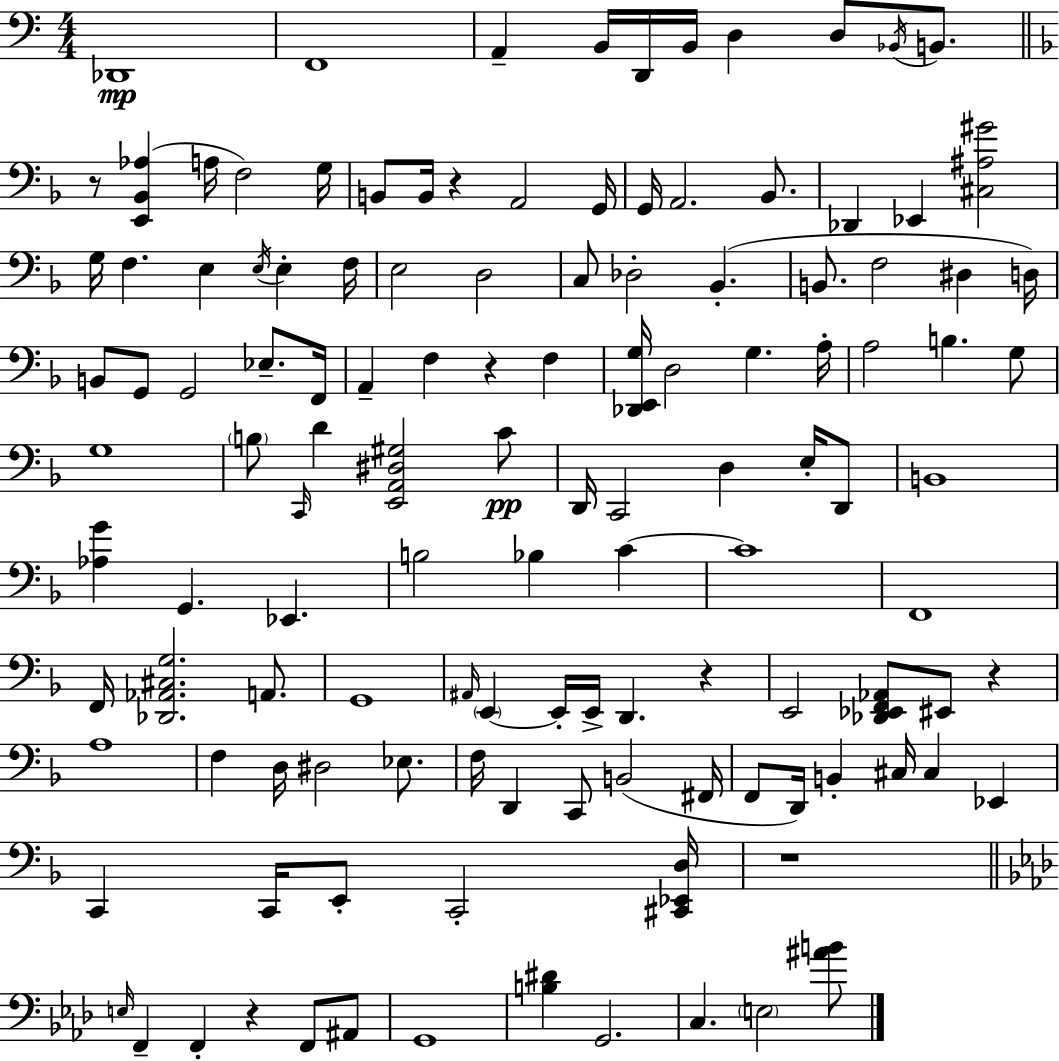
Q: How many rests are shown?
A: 7